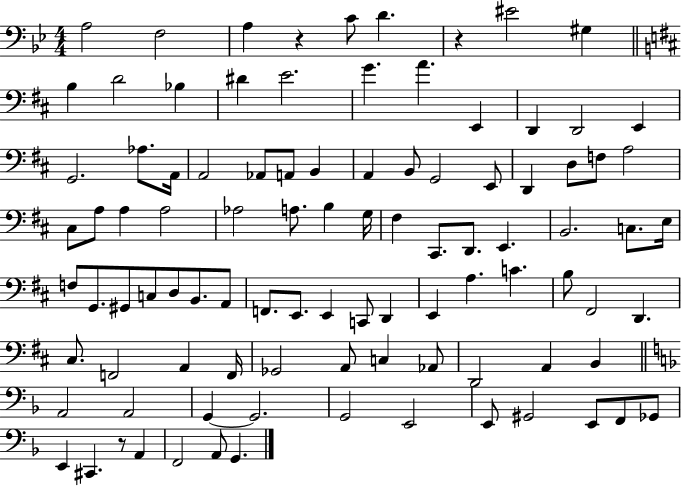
A3/h F3/h A3/q R/q C4/e D4/q. R/q E#4/h G#3/q B3/q D4/h Bb3/q D#4/q E4/h. G4/q. A4/q. E2/q D2/q D2/h E2/q G2/h. Ab3/e. A2/s A2/h Ab2/e A2/e B2/q A2/q B2/e G2/h E2/e D2/q D3/e F3/e A3/h C#3/e A3/e A3/q A3/h Ab3/h A3/e. B3/q G3/s F#3/q C#2/e. D2/e. E2/q. B2/h. C3/e. E3/s F3/e G2/e. G#2/e C3/e D3/e B2/e. A2/e F2/e. E2/e. E2/q C2/e D2/q E2/q A3/q. C4/q. B3/e F#2/h D2/q. C#3/e. F2/h A2/q F2/s Gb2/h A2/e C3/q Ab2/e D2/h A2/q B2/q A2/h A2/h G2/q G2/h. G2/h E2/h E2/e G#2/h E2/e F2/e Gb2/e E2/q C#2/q. R/e A2/q F2/h A2/e G2/q.